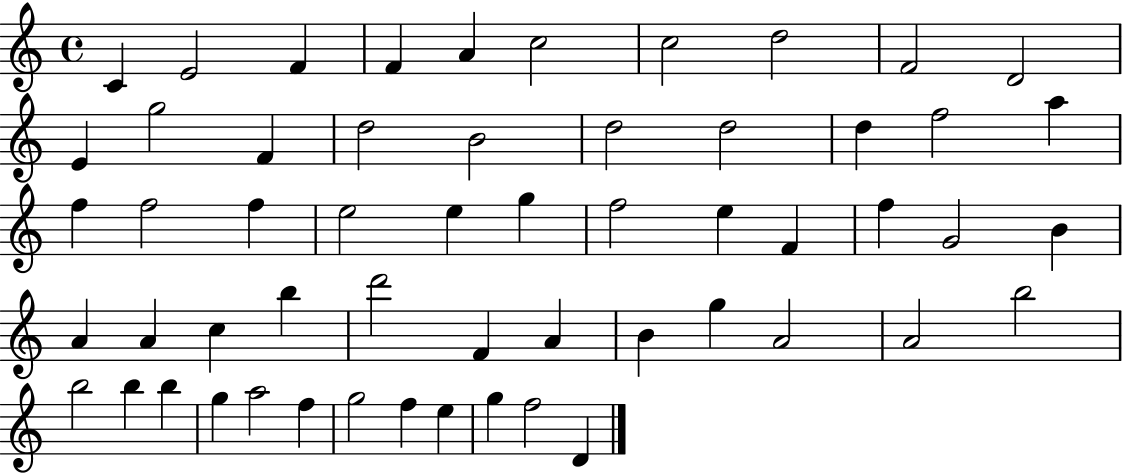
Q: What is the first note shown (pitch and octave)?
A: C4